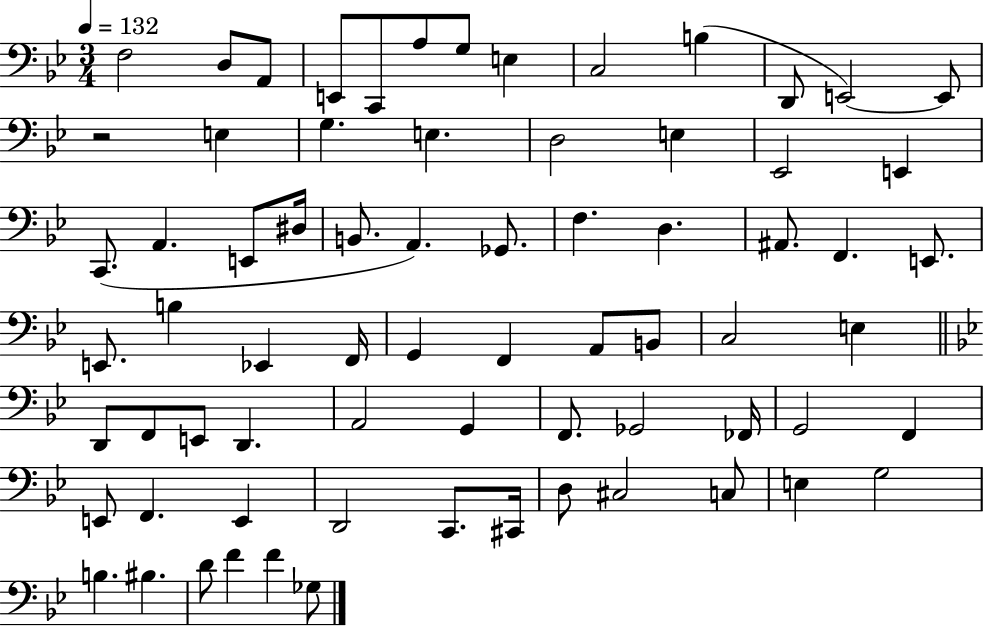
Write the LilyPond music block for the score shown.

{
  \clef bass
  \numericTimeSignature
  \time 3/4
  \key bes \major
  \tempo 4 = 132
  f2 d8 a,8 | e,8 c,8 a8 g8 e4 | c2 b4( | d,8 e,2~) e,8 | \break r2 e4 | g4. e4. | d2 e4 | ees,2 e,4 | \break c,8.( a,4. e,8 dis16 | b,8. a,4.) ges,8. | f4. d4. | ais,8. f,4. e,8. | \break e,8. b4 ees,4 f,16 | g,4 f,4 a,8 b,8 | c2 e4 | \bar "||" \break \key bes \major d,8 f,8 e,8 d,4. | a,2 g,4 | f,8. ges,2 fes,16 | g,2 f,4 | \break e,8 f,4. e,4 | d,2 c,8. cis,16 | d8 cis2 c8 | e4 g2 | \break b4. bis4. | d'8 f'4 f'4 ges8 | \bar "|."
}